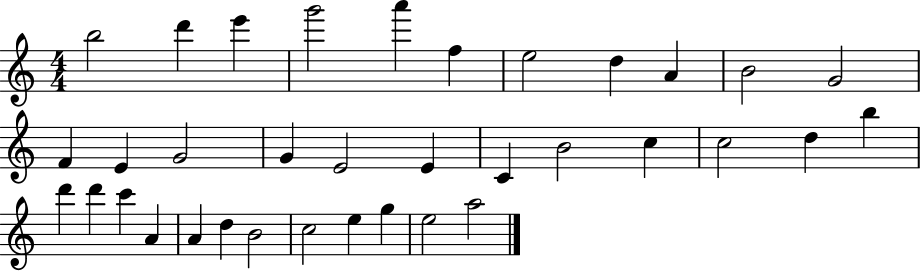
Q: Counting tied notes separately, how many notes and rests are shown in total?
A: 35